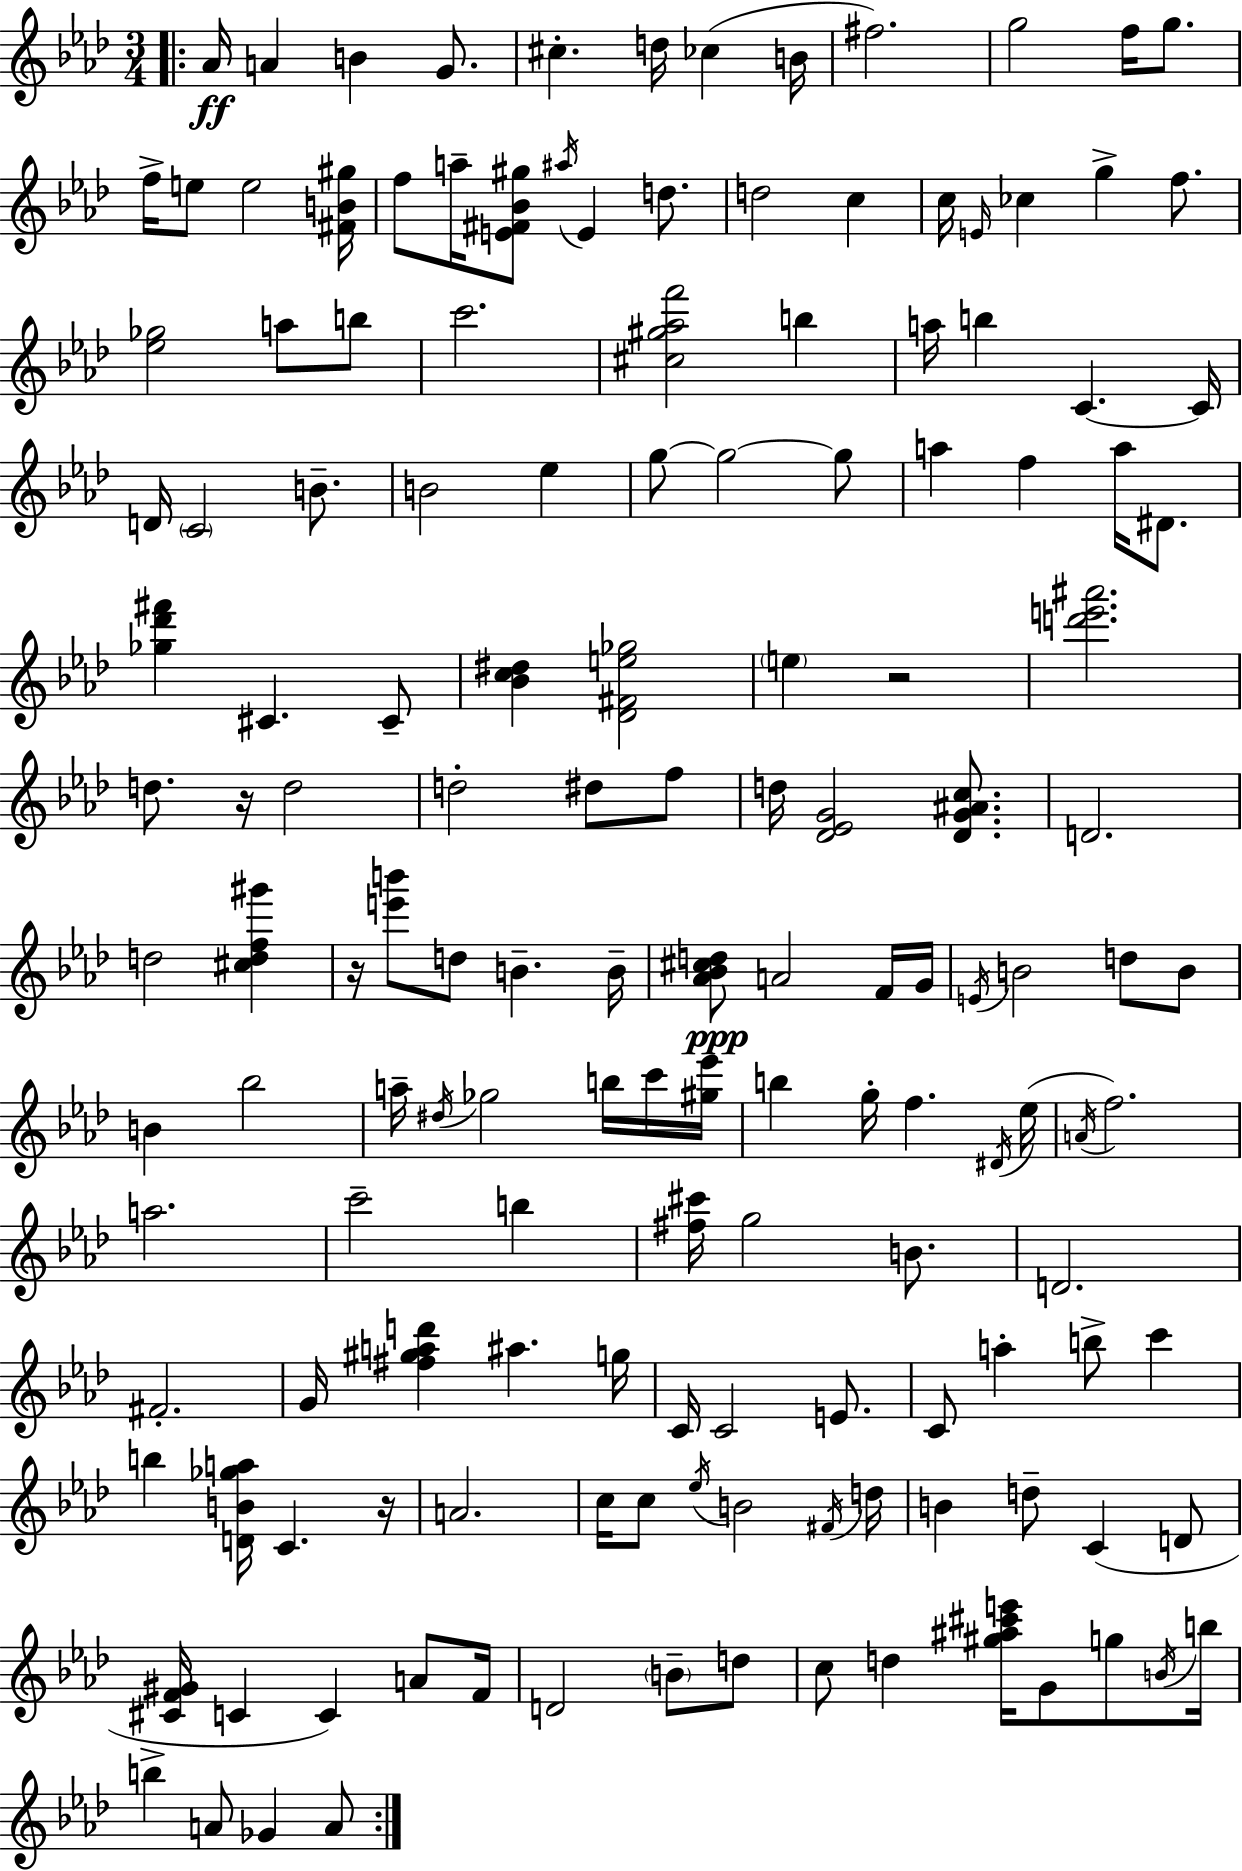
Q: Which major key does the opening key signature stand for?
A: Ab major